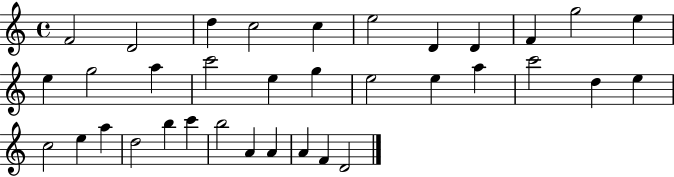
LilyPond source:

{
  \clef treble
  \time 4/4
  \defaultTimeSignature
  \key c \major
  f'2 d'2 | d''4 c''2 c''4 | e''2 d'4 d'4 | f'4 g''2 e''4 | \break e''4 g''2 a''4 | c'''2 e''4 g''4 | e''2 e''4 a''4 | c'''2 d''4 e''4 | \break c''2 e''4 a''4 | d''2 b''4 c'''4 | b''2 a'4 a'4 | a'4 f'4 d'2 | \break \bar "|."
}